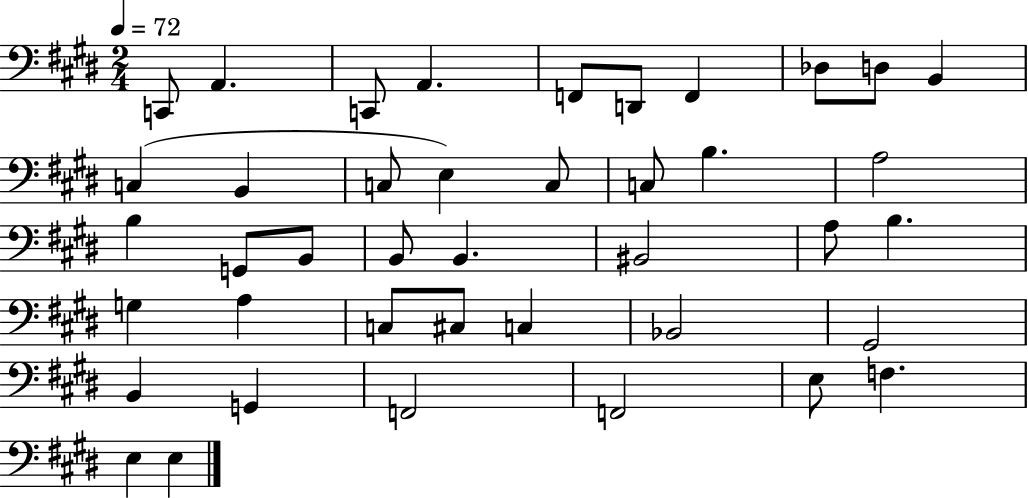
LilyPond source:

{
  \clef bass
  \numericTimeSignature
  \time 2/4
  \key e \major
  \tempo 4 = 72
  c,8 a,4. | c,8 a,4. | f,8 d,8 f,4 | des8 d8 b,4 | \break c4( b,4 | c8 e4) c8 | c8 b4. | a2 | \break b4 g,8 b,8 | b,8 b,4. | bis,2 | a8 b4. | \break g4 a4 | c8 cis8 c4 | bes,2 | gis,2 | \break b,4 g,4 | f,2 | f,2 | e8 f4. | \break e4 e4 | \bar "|."
}